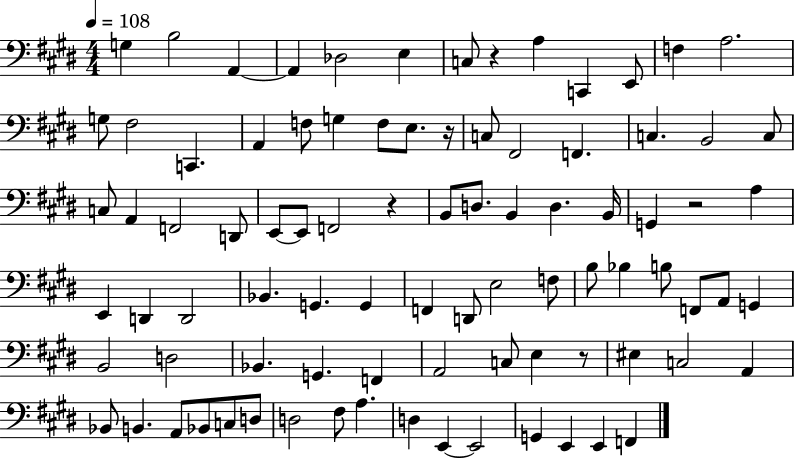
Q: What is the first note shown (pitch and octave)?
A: G3